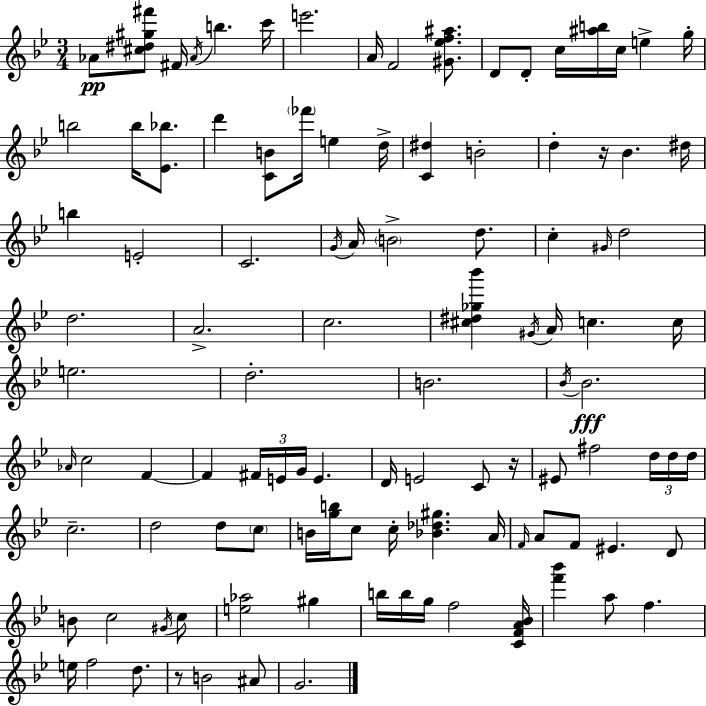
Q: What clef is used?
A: treble